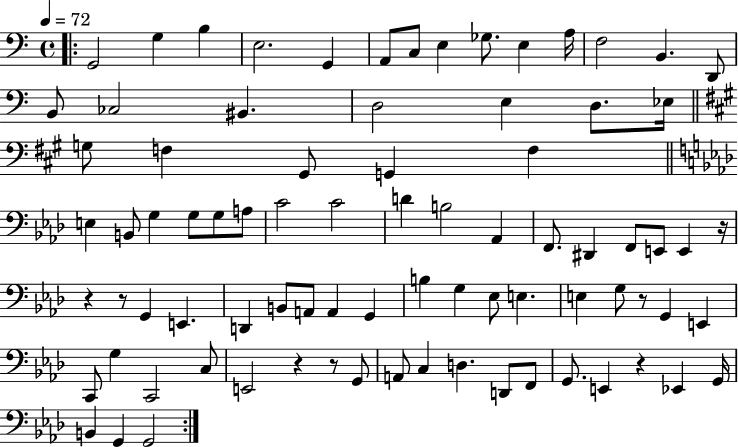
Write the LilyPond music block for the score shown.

{
  \clef bass
  \time 4/4
  \defaultTimeSignature
  \key c \major
  \tempo 4 = 72
  \repeat volta 2 { \bar ".|:" g,2 g4 b4 | e2. g,4 | a,8 c8 e4 ges8. e4 a16 | f2 b,4. d,8 | \break b,8 ces2 bis,4. | d2 e4 d8. ees16 | \bar "||" \break \key a \major g8 f4 gis,8 g,4 f4 | \bar "||" \break \key f \minor e4 b,8 g4 g8 g8 a8 | c'2 c'2 | d'4 b2 aes,4 | f,8. dis,4 f,8 e,8 e,4 r16 | \break r4 r8 g,4 e,4. | d,4 b,8 a,8 a,4 g,4 | b4 g4 ees8 e4. | e4 g8 r8 g,4 e,4 | \break c,8 g4 c,2 c8 | e,2 r4 r8 g,8 | a,8 c4 d4. d,8 f,8 | g,8. e,4 r4 ees,4 g,16 | \break b,4 g,4 g,2 | }
}